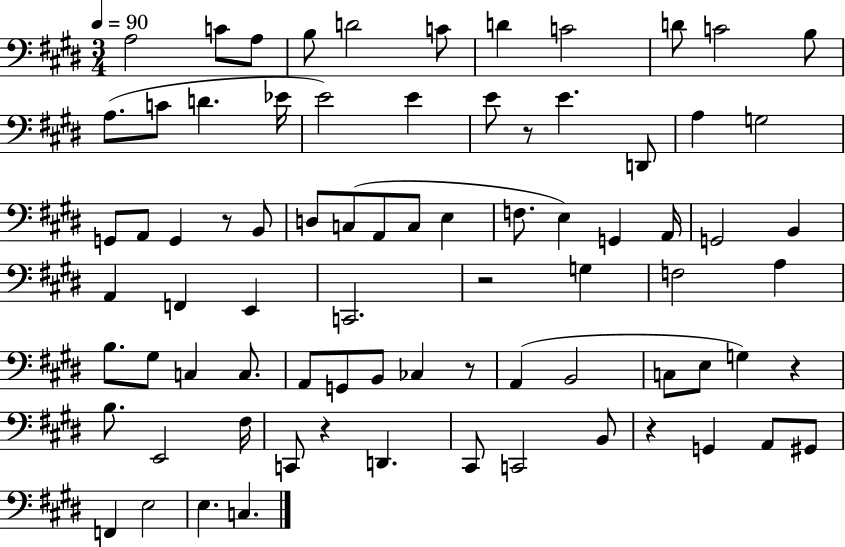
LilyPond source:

{
  \clef bass
  \numericTimeSignature
  \time 3/4
  \key e \major
  \tempo 4 = 90
  a2 c'8 a8 | b8 d'2 c'8 | d'4 c'2 | d'8 c'2 b8 | \break a8.( c'8 d'4. ees'16 | e'2) e'4 | e'8 r8 e'4. d,8 | a4 g2 | \break g,8 a,8 g,4 r8 b,8 | d8 c8( a,8 c8 e4 | f8. e4) g,4 a,16 | g,2 b,4 | \break a,4 f,4 e,4 | c,2. | r2 g4 | f2 a4 | \break b8. gis8 c4 c8. | a,8 g,8 b,8 ces4 r8 | a,4( b,2 | c8 e8 g4) r4 | \break b8. e,2 fis16 | c,8 r4 d,4. | cis,8 c,2 b,8 | r4 g,4 a,8 gis,8 | \break f,4 e2 | e4. c4. | \bar "|."
}